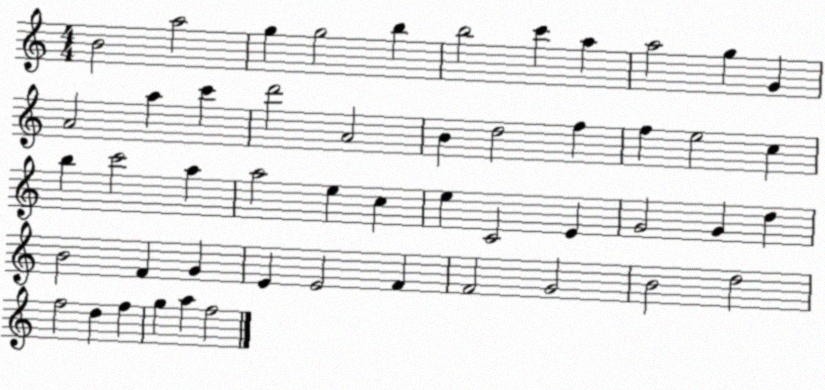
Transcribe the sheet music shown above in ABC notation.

X:1
T:
M:4/4
L:1/8
K:C
B4 a4 | g2 g4 b2 | b4 c'2 a2 | a4 g2 G2 |
A4 a2 c'2 | d'4 A4 | B2 d4 f2 | f2 e4 c2 |
b2 c'4 a2 | a4 e2 c2 | e2 C4 E2 | G4 G2 d2 |
B4 F2 G2 | E2 E4 F2 | F4 G4 | B4 d4 |
f4 d2 f2 | g2 a2 f4 |]